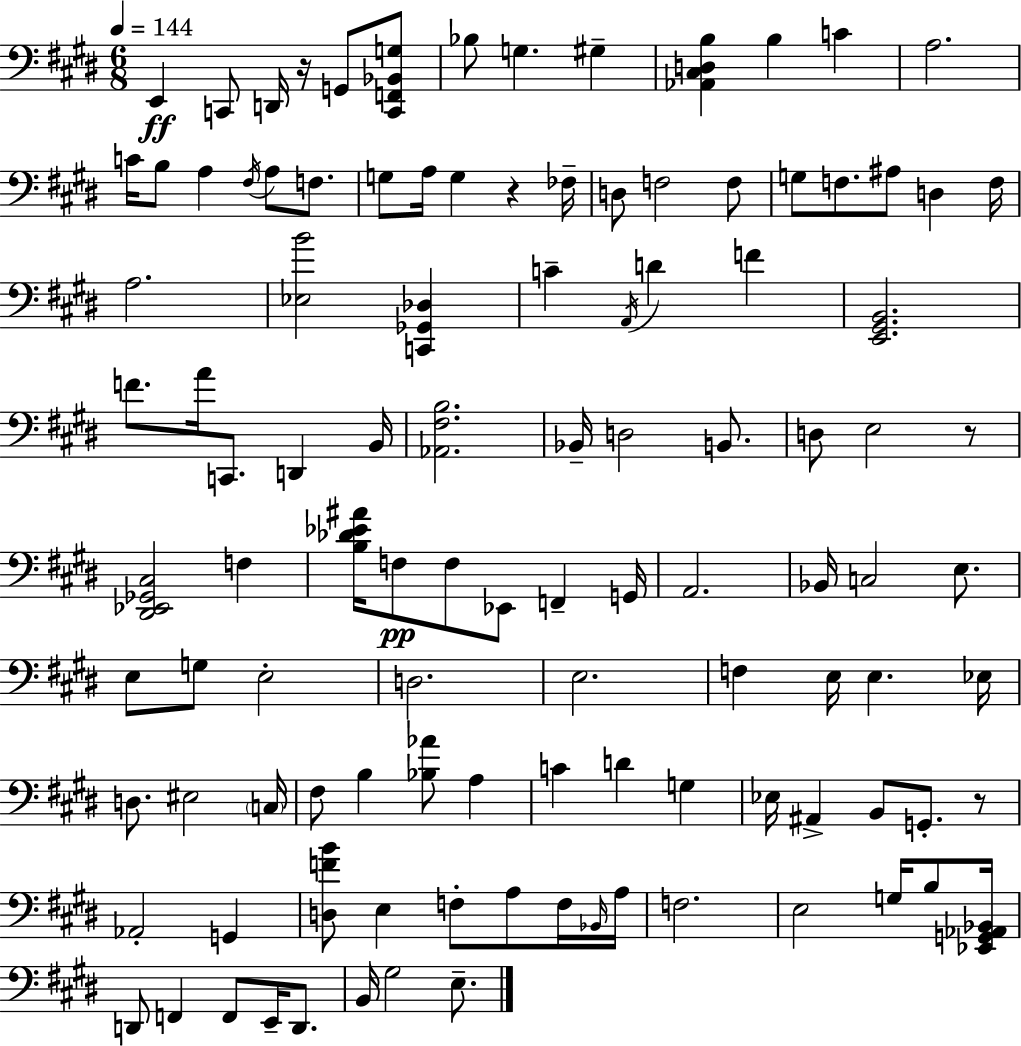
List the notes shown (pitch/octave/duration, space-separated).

E2/q C2/e D2/s R/s G2/e [C2,F2,Bb2,G3]/e Bb3/e G3/q. G#3/q [Ab2,C#3,D3,B3]/q B3/q C4/q A3/h. C4/s B3/e A3/q {F#3/s} A3/e F3/e. G3/e A3/s G3/q R/q Fb3/s D3/e F3/h F3/e G3/e F3/e. A#3/e D3/q F3/s A3/h. [Eb3,B4]/h [C2,Gb2,Db3]/q C4/q {A2/s} D4/q F4/q [E2,G#2,B2]/h. F4/e. A4/s C2/e. D2/q B2/s [Ab2,F#3,B3]/h. Bb2/s D3/h B2/e. D3/e E3/h R/e [D#2,Eb2,Gb2,C#3]/h F3/q [B3,Db4,Eb4,A#4]/s F3/e F3/e Eb2/e F2/q G2/s A2/h. Bb2/s C3/h E3/e. E3/e G3/e E3/h D3/h. E3/h. F3/q E3/s E3/q. Eb3/s D3/e. E#3/h C3/s F#3/e B3/q [Bb3,Ab4]/e A3/q C4/q D4/q G3/q Eb3/s A#2/q B2/e G2/e. R/e Ab2/h G2/q [D3,F4,B4]/e E3/q F3/e A3/e F3/s {Bb2/s} A3/s F3/h. E3/h G3/s B3/e [Eb2,G2,Ab2,Bb2]/s D2/e F2/q F2/e E2/s D2/e. B2/s G#3/h E3/e.